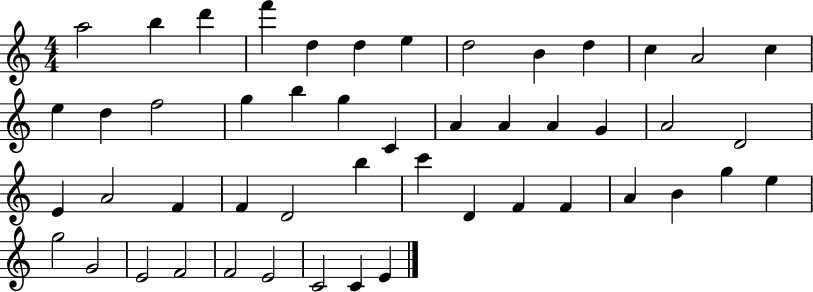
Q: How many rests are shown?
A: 0